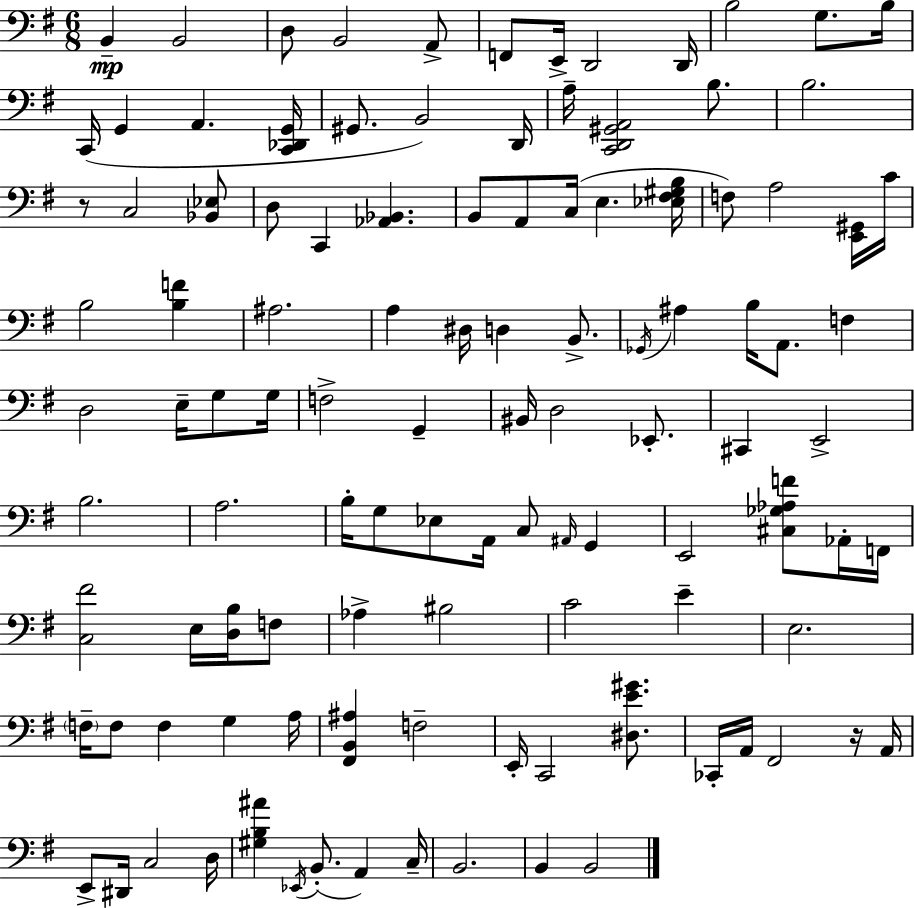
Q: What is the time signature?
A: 6/8